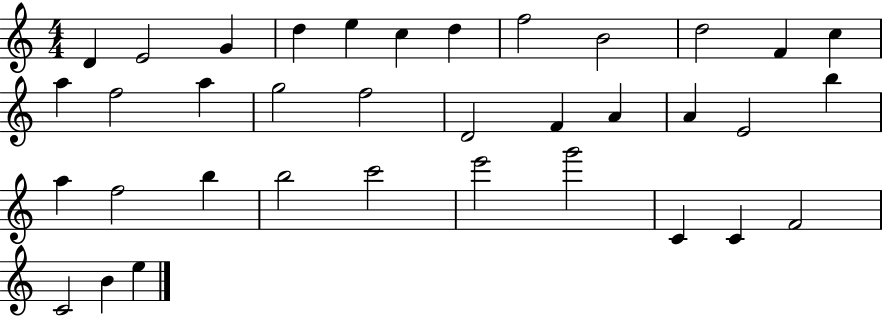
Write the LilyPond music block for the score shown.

{
  \clef treble
  \numericTimeSignature
  \time 4/4
  \key c \major
  d'4 e'2 g'4 | d''4 e''4 c''4 d''4 | f''2 b'2 | d''2 f'4 c''4 | \break a''4 f''2 a''4 | g''2 f''2 | d'2 f'4 a'4 | a'4 e'2 b''4 | \break a''4 f''2 b''4 | b''2 c'''2 | e'''2 g'''2 | c'4 c'4 f'2 | \break c'2 b'4 e''4 | \bar "|."
}